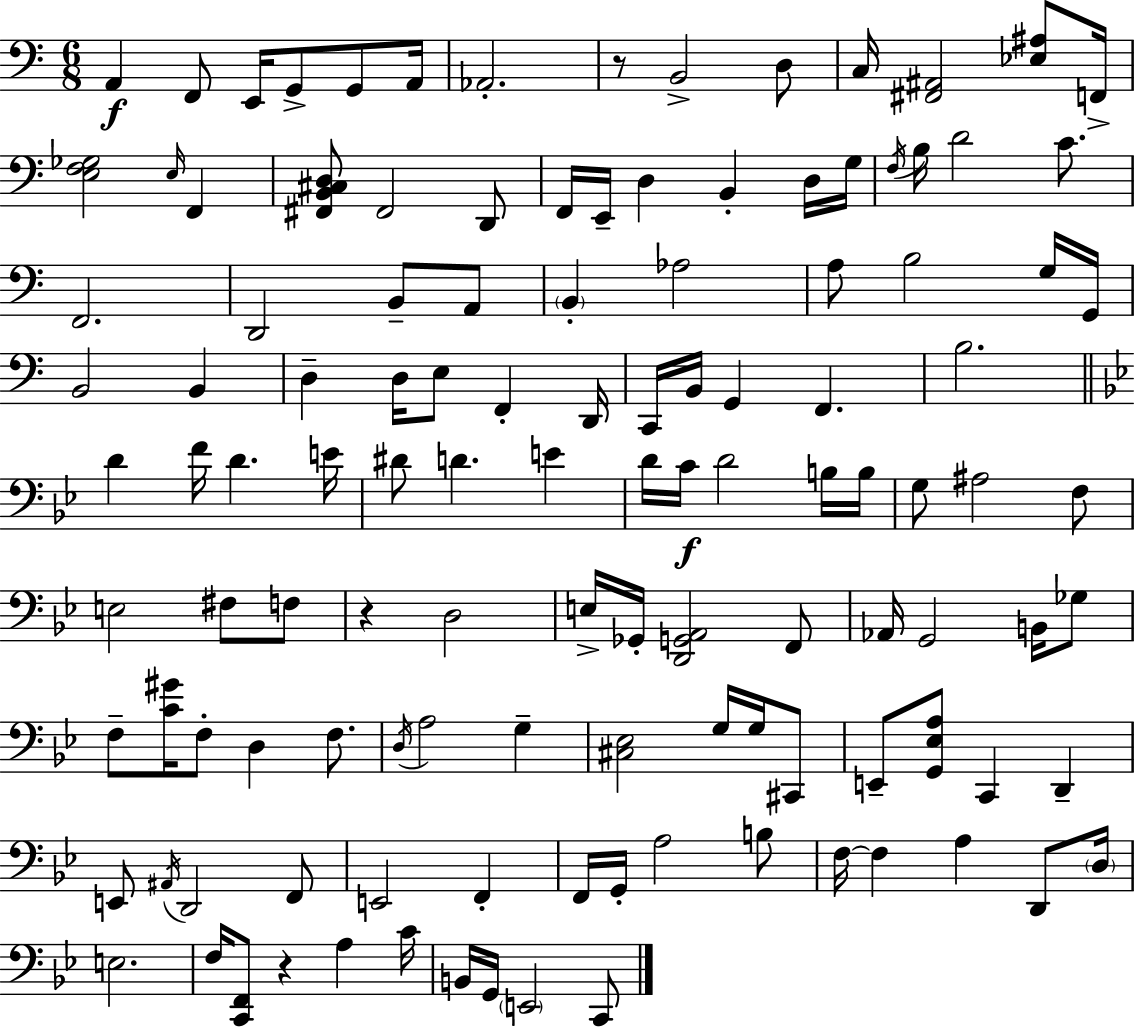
A2/q F2/e E2/s G2/e G2/e A2/s Ab2/h. R/e B2/h D3/e C3/s [F#2,A#2]/h [Eb3,A#3]/e F2/s [E3,F3,Gb3]/h {E3/s} F2/q [F#2,B2,C#3,D3]/e F#2/h D2/e F2/s E2/s D3/q B2/q D3/s G3/s {F3/s} B3/s D4/h C4/e. F2/h. D2/h B2/e A2/e B2/q Ab3/h A3/e B3/h G3/s G2/s B2/h B2/q D3/q D3/s E3/e F2/q D2/s C2/s B2/s G2/q F2/q. B3/h. D4/q F4/s D4/q. E4/s D#4/e D4/q. E4/q D4/s C4/s D4/h B3/s B3/s G3/e A#3/h F3/e E3/h F#3/e F3/e R/q D3/h E3/s Gb2/s [D2,G2,A2]/h F2/e Ab2/s G2/h B2/s Gb3/e F3/e [C4,G#4]/s F3/e D3/q F3/e. {D3/s} A3/h G3/q [C#3,Eb3]/h G3/s G3/s C#2/e E2/e [G2,Eb3,A3]/e C2/q D2/q E2/e {A#2/s} D2/h F2/e E2/h F2/q F2/s G2/s A3/h B3/e F3/s F3/q A3/q D2/e D3/s E3/h. F3/s [C2,F2]/e R/q A3/q C4/s B2/s G2/s E2/h C2/e